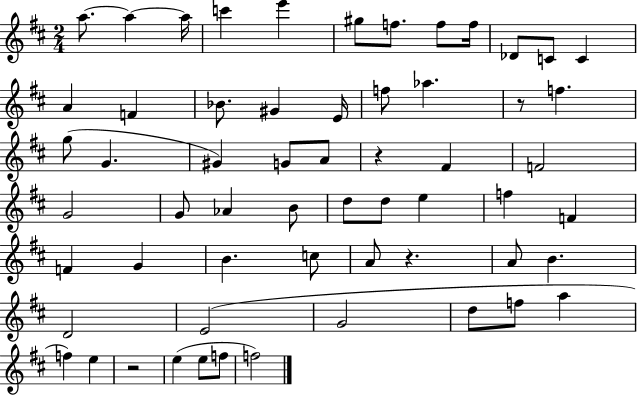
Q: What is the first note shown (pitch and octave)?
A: A5